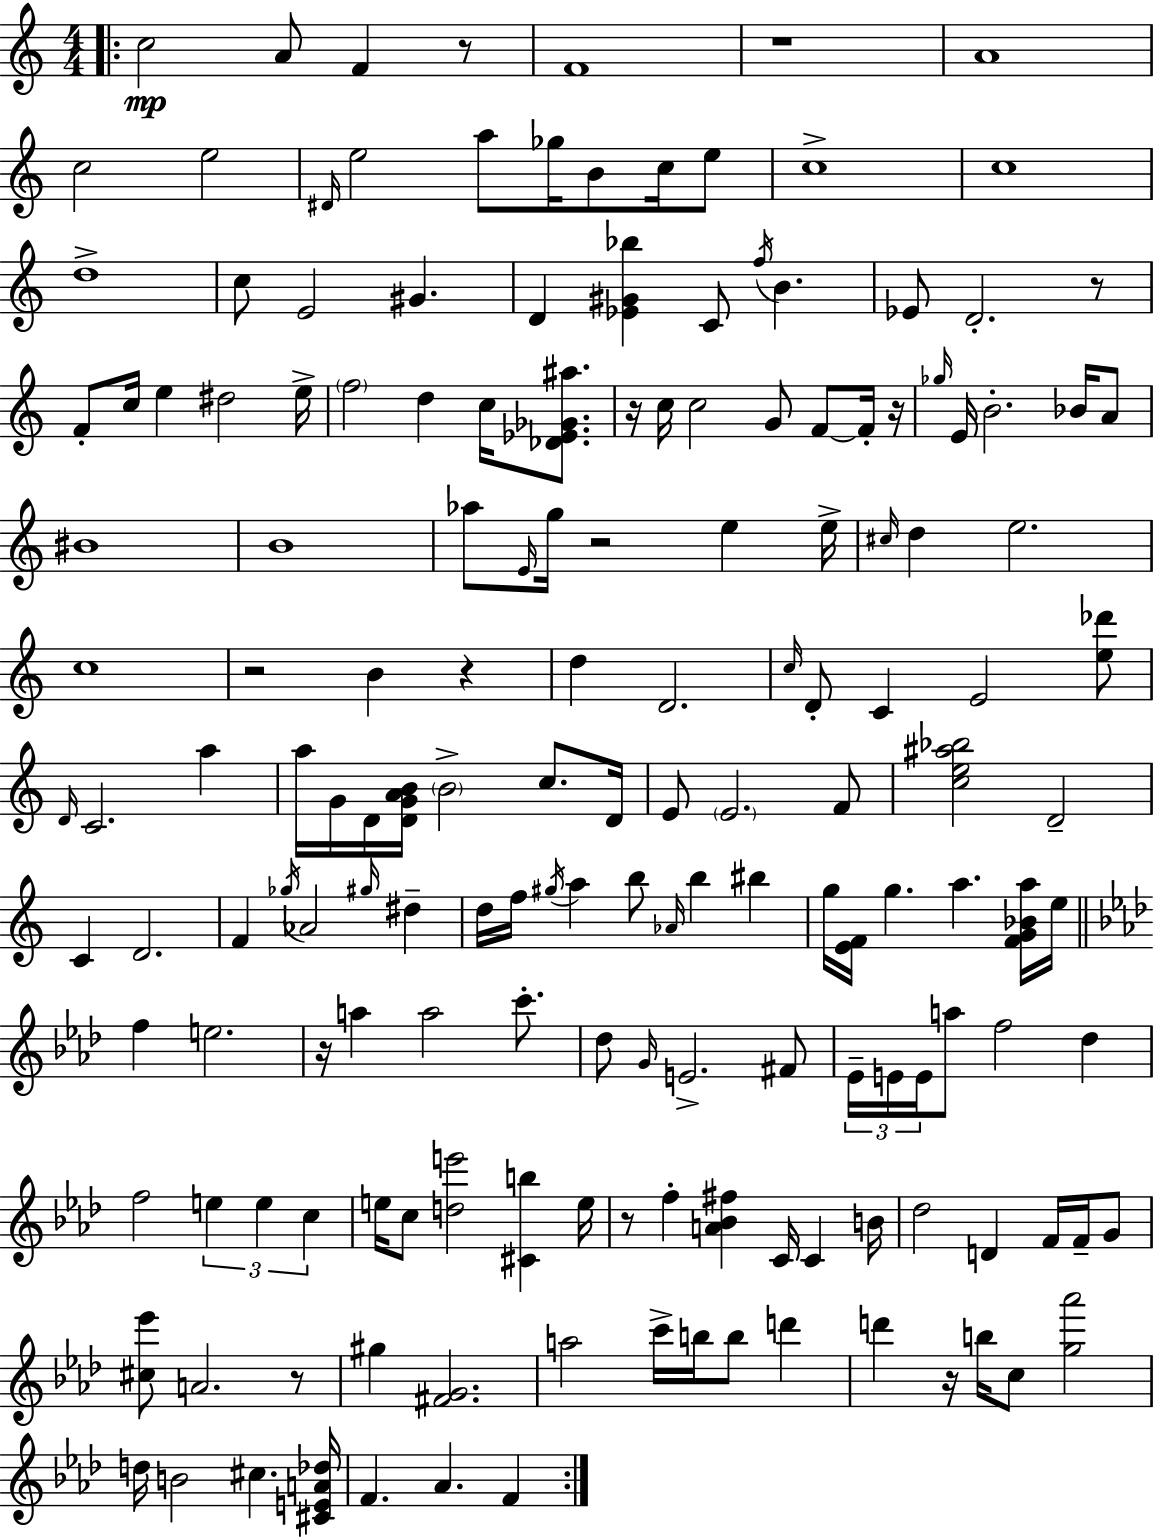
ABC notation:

X:1
T:
M:4/4
L:1/8
K:C
|: !mp!c4 A F2 z | F8 | z8 | A8 |
c4 e4 | {^D/2} e4 a _g/2 B c/2 e | !accent!c8 | c8 |
!accent!d8 | c E4 ^G3 | D2 [_E^G_b]2 C {/f/2} =B3 | _E .D6 z |
.F c/2 e2 ^d4 !accent!e/2 | f4 d2 c/2 [_D_E_G^a]3/2 | z/2 c/2 c4 G F- .F/2 z/2 | {_g/2} E/2 .B6 _B/2 A |
^B8 | B8 | _a {E/2} g/2 z4 e2 !accent!e/2 | {^c/2} d2 e6 |
c8 | z4 B2 z2 | d2 D6 | {c/2} .D C2 E4 [e_d'] |
{D/2} C6 a2 | a/2 G/2 D/2 [DGAB]/2 !accent!B4 c3/2 D/2 | E E6 F | [ce^a_b]4 !tenuto!D4 |
C2 D6 | F2 {/_g/2} _A4 {^g/2} !tenuto!^d2 | d/2 f/2 {/^g/2} a2 b {_A/2} b2 ^b2 | g/2 [EF]/2 g3 a3 [FG_Ba]/2 e/2 ||
K:Ab
f2 =e6 | z/2 =a2 =a4 .c'3/2 | d {G/2} !accent!=E6 ^F | (3!tenuto!E/2 =E/2 =E/2 =a f4 d2 |
f4 (3=e2 =e2 c2 | =e/2 c [=d=e']4 [^C=b]2 =e/2 | z .f2 [=AB^f]2 C/2 C2 =B/2 | d4 =D2 F/2 !tenuto!F/2 G |
[^ce'] =A6 z | ^g2 [^F=G]6 | =a4 !accent!c'/2 =b/2 =b =d'2 | =d'2 z/2 =b/2 c [ga']4 |
=d/2 =B4 ^c3 [^C=E=A_d]/2 | F3 A3 F2 :|